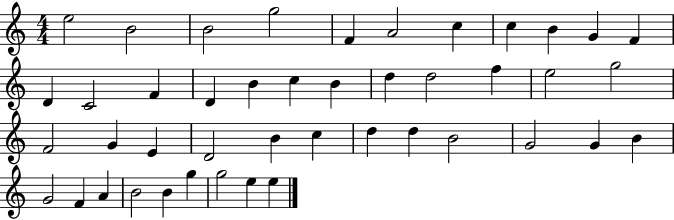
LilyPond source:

{
  \clef treble
  \numericTimeSignature
  \time 4/4
  \key c \major
  e''2 b'2 | b'2 g''2 | f'4 a'2 c''4 | c''4 b'4 g'4 f'4 | \break d'4 c'2 f'4 | d'4 b'4 c''4 b'4 | d''4 d''2 f''4 | e''2 g''2 | \break f'2 g'4 e'4 | d'2 b'4 c''4 | d''4 d''4 b'2 | g'2 g'4 b'4 | \break g'2 f'4 a'4 | b'2 b'4 g''4 | g''2 e''4 e''4 | \bar "|."
}